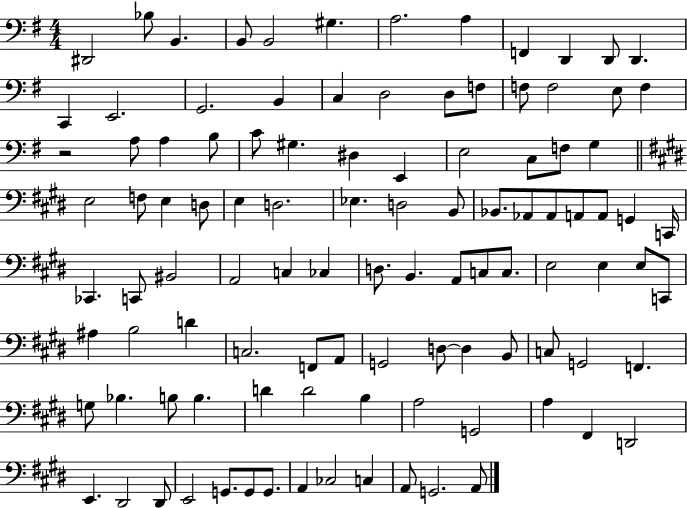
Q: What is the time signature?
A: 4/4